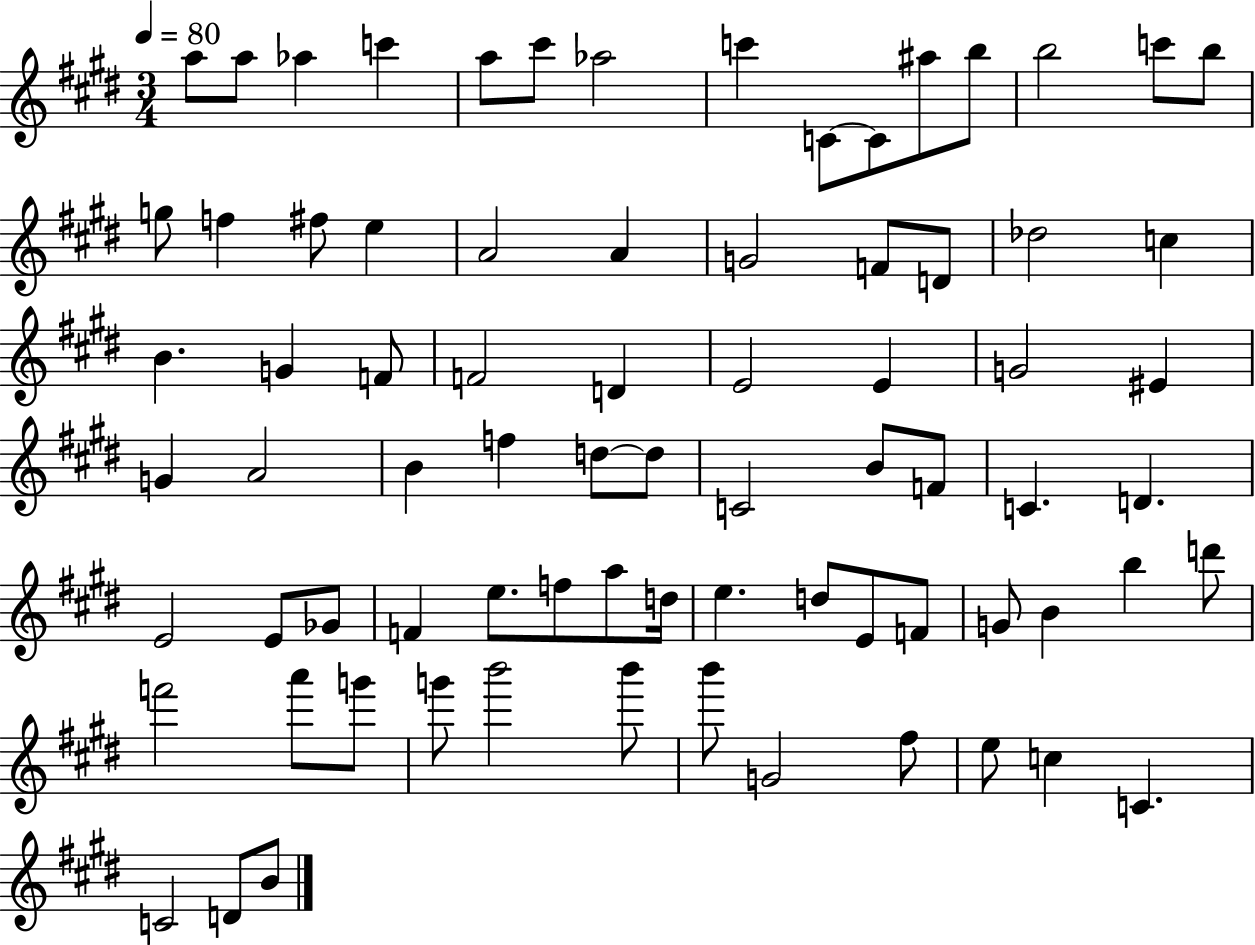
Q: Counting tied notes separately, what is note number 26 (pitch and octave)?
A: C5